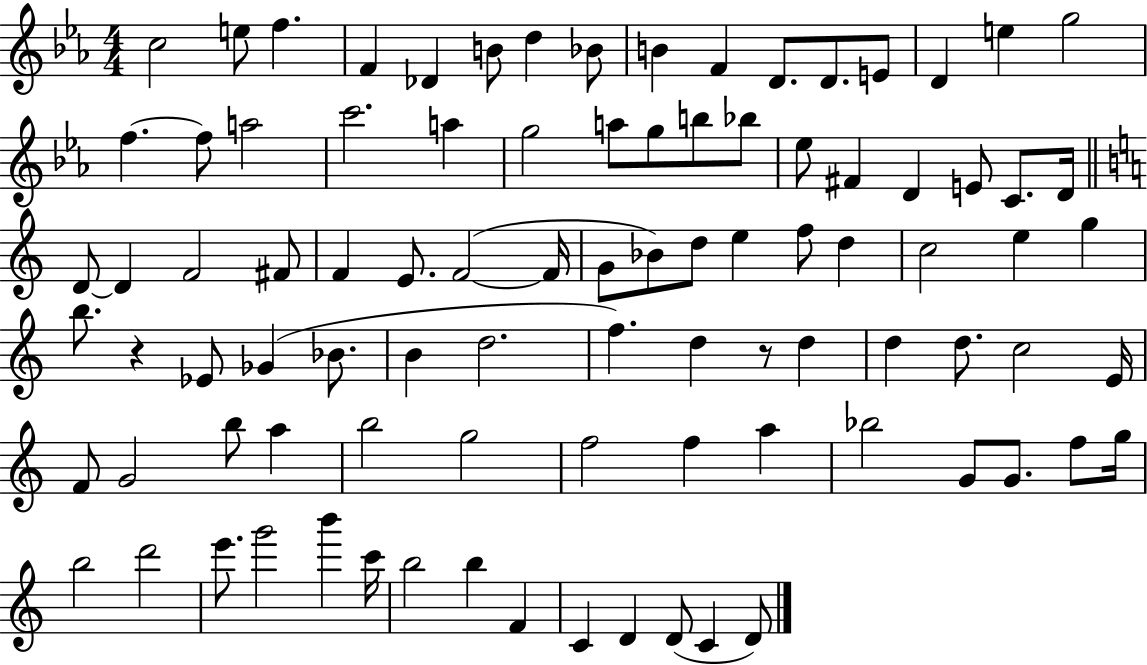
{
  \clef treble
  \numericTimeSignature
  \time 4/4
  \key ees \major
  c''2 e''8 f''4. | f'4 des'4 b'8 d''4 bes'8 | b'4 f'4 d'8. d'8. e'8 | d'4 e''4 g''2 | \break f''4.~ f''8 a''2 | c'''2. a''4 | g''2 a''8 g''8 b''8 bes''8 | ees''8 fis'4 d'4 e'8 c'8. d'16 | \break \bar "||" \break \key c \major d'8~ d'4 f'2 fis'8 | f'4 e'8. f'2~( f'16 | g'8 bes'8) d''8 e''4 f''8 d''4 | c''2 e''4 g''4 | \break b''8. r4 ees'8 ges'4( bes'8. | b'4 d''2. | f''4.) d''4 r8 d''4 | d''4 d''8. c''2 e'16 | \break f'8 g'2 b''8 a''4 | b''2 g''2 | f''2 f''4 a''4 | bes''2 g'8 g'8. f''8 g''16 | \break b''2 d'''2 | e'''8. g'''2 b'''4 c'''16 | b''2 b''4 f'4 | c'4 d'4 d'8( c'4 d'8) | \break \bar "|."
}